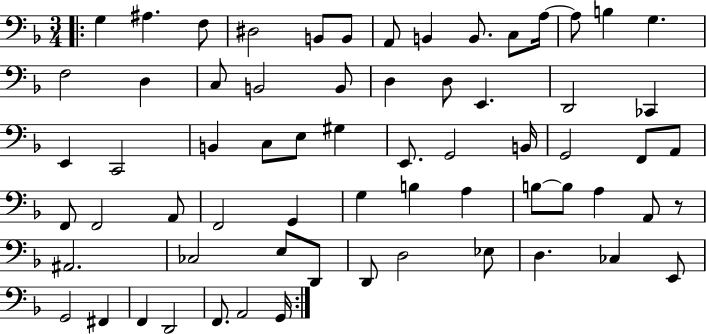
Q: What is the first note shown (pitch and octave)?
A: G3